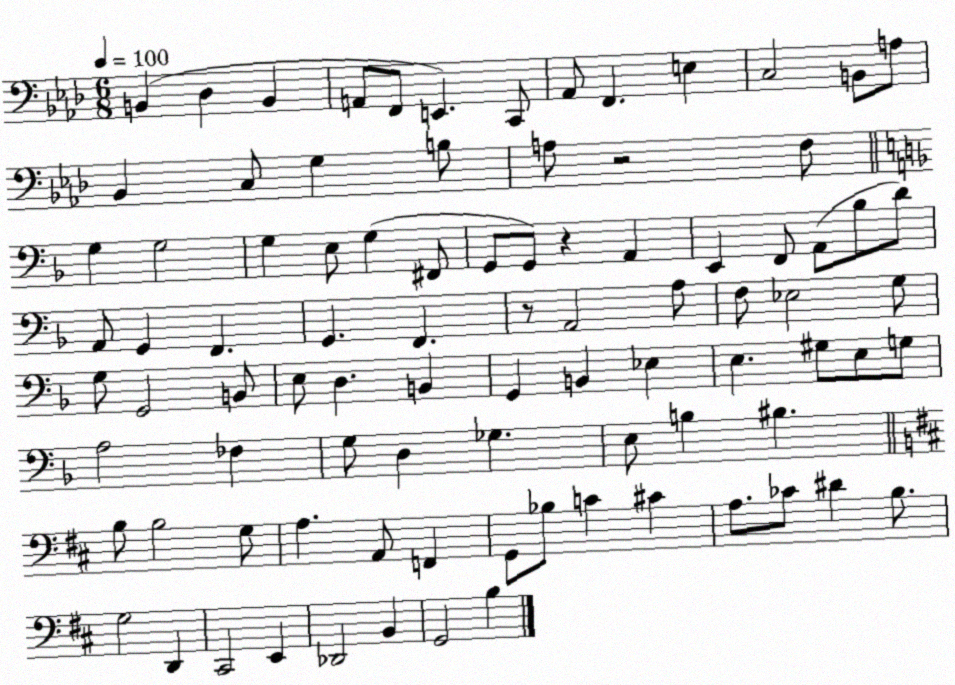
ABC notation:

X:1
T:
M:6/8
L:1/8
Q:1/4=100
K:Ab clef=bass
(=B,,2 D,2 =B,,2 | =A,, F,, =E,,3) C,, | A,, F,,3 =E,2 | C,4 =B,, =A, |
B,,2 C, G,2 =B, | =A, z4 F, ||
K:F clef=bass
G,2 G,4 | G,2 E, (G,2 ^F,, | G,, G,,) z2 A,,2 | E,,2 F,, (A,, B, D) |
A,, G,,2 F,,3 | G,,3 F,,3 | z A,,4 A, | F, _E,4 G, |
G, G,,4 =B,, | E, D,3 =B,,2 | G,,2 =B,,2 _E,2 | E,3 ^G, E, =G, |
A,4 _F,2 | G, D,2 _G,3 | E, =B,2 ^B,3 ||
K:D clef=bass
B, B,4 G, | A,3 A,, =F,,2 | G,, _B, =C2 ^C2 | A,3/2 _C ^D2 B,3/2 |
G,4 D,,2 | C,,4 E,,2 | _D,,4 B,,2 | G,,4 B,2 |]